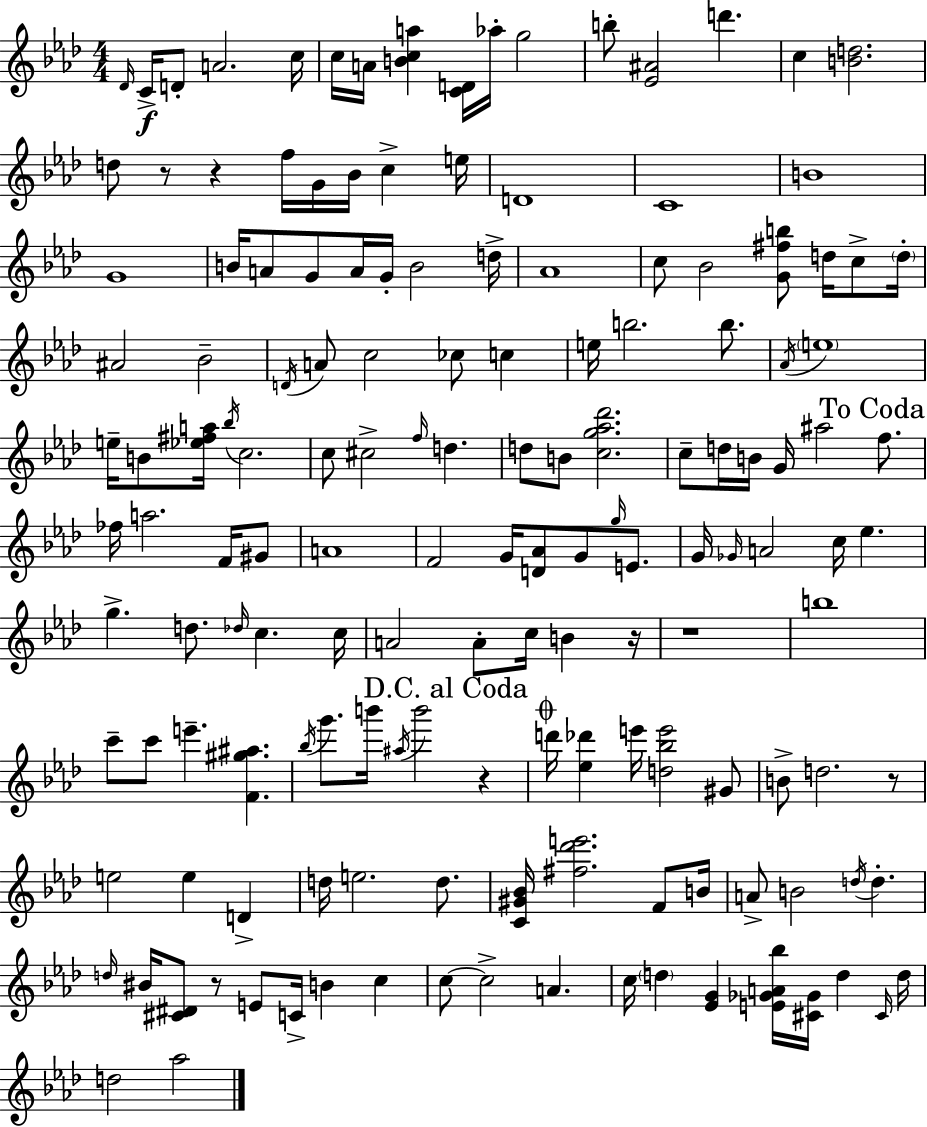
X:1
T:
M:4/4
L:1/8
K:Fm
{D/2} !f!!accent!C/2 .=D =A6 c/2 | c/2 =A/2 [=Bc=a]2 [C=D]/2 ._a/2 g4 | .=b [E^A]4 =d'3 | c2 [=B=d]6 |
=d z z2 f/2 G/2 B/2 !accent!c2 =e/2 | =D8 | C8 | =B8 |
G8 | =B/2 =A G =A/2 .G/2 =B4 !accent!=d/2 | A8 | c B4 [G^f=b] =d/2 !accent!c .=d/2 |
^A4 !tenuto!B4 | {/=D/2} =A c4 _c =c2 | =e/2 =b6 =b3/2 | {/A/2} =e8 |
!tenuto!=e/2 =B [_e^f=a]/2 {/_b/2} c6 | c !accent!^c4 {f/2} =d3 | =d =B [cga_d']6 | !tenuto!c =d/2 =B/2 G/2 ^a4 f3/2 "^To Coda"|
_f/2 =a6 =F/2 ^G | =A8 | F4 G/2 [=DA] G {g/2} =E3/2 | G/2 {_G/2} =A4 c/2 e3 |
!accent!g3 =d3/2 {_d/2} c3 c/2 | =A4 .=A c/2 =B2 z/2 | z8 | =b8 |
!tenuto!c' c' !tenuto!=e'3 [F^g^a]3 | {/b/2} g'3/2 =b'/2 {/^a/2} =b'4 z2 "^D.C. al Coda"| !coda!=d'/2 [e_d']2 =e'/2 [=db=e']4 ^G | !accent!=B =d6 z |
=e4 =e2 !accent!=D2 | =d/2 =e6 =d3/2 | [C^GB]/2 [^fd'=e']6 =F =B/2 | !accent!=A =B4 {/=d/2} .=d3 |
{=d/2} ^B/2 [^C^D] z =E !accent!=C/2 =B2 =c2 | c- !accent!c4 =A3 | c/2 =d2 [EG]2 [=E_G=Ab]/2 [^C_G]/2 =d2 {^C/2} =d/2 | =d4 a4 |]